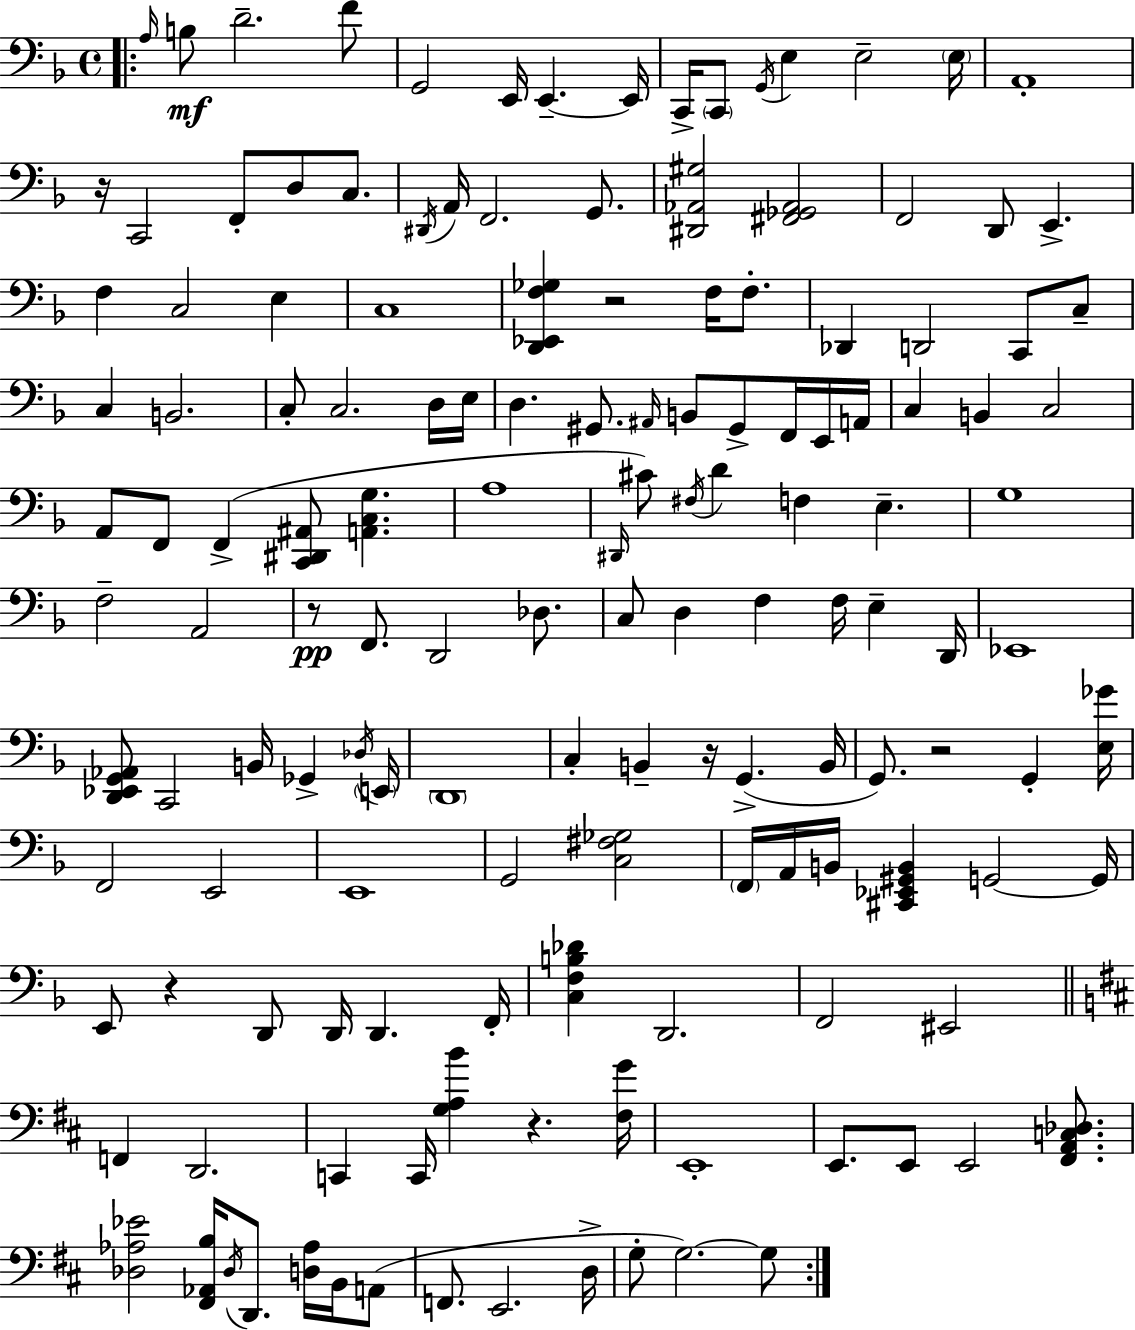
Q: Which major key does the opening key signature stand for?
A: F major